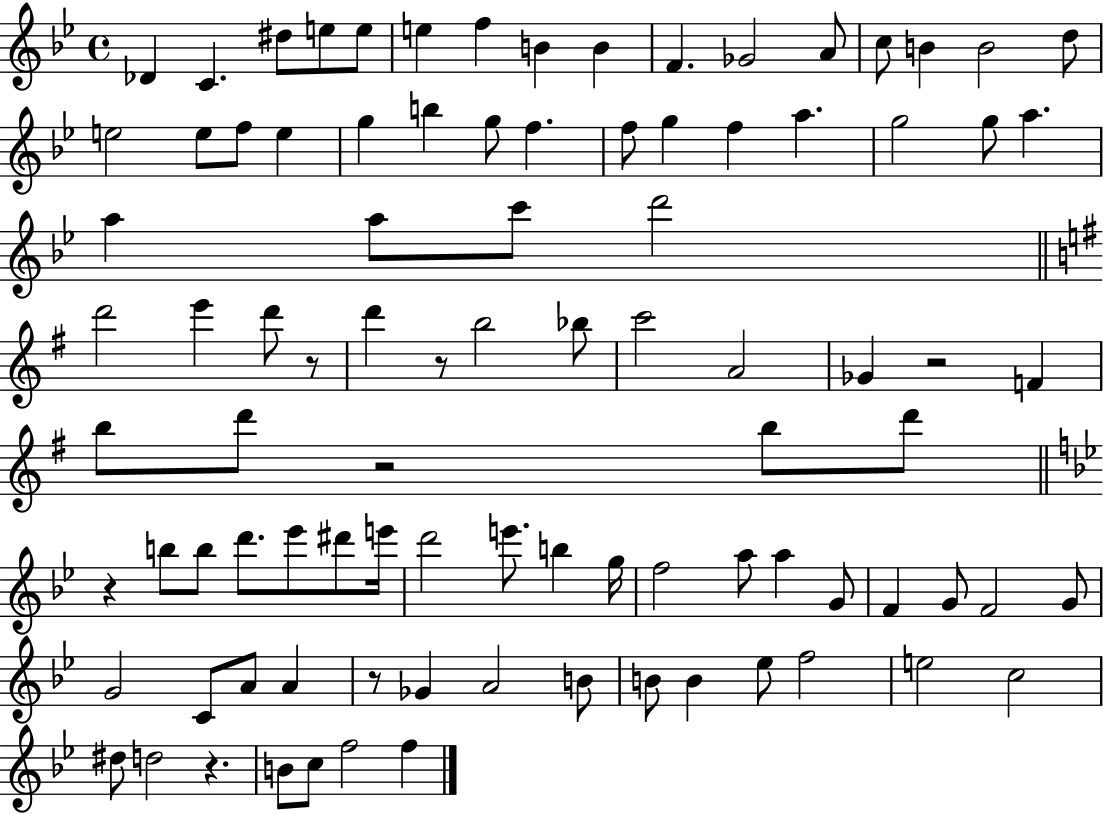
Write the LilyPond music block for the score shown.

{
  \clef treble
  \time 4/4
  \defaultTimeSignature
  \key bes \major
  des'4 c'4. dis''8 e''8 e''8 | e''4 f''4 b'4 b'4 | f'4. ges'2 a'8 | c''8 b'4 b'2 d''8 | \break e''2 e''8 f''8 e''4 | g''4 b''4 g''8 f''4. | f''8 g''4 f''4 a''4. | g''2 g''8 a''4. | \break a''4 a''8 c'''8 d'''2 | \bar "||" \break \key e \minor d'''2 e'''4 d'''8 r8 | d'''4 r8 b''2 bes''8 | c'''2 a'2 | ges'4 r2 f'4 | \break b''8 d'''8 r2 b''8 d'''8 | \bar "||" \break \key bes \major r4 b''8 b''8 d'''8. ees'''8 dis'''8 e'''16 | d'''2 e'''8. b''4 g''16 | f''2 a''8 a''4 g'8 | f'4 g'8 f'2 g'8 | \break g'2 c'8 a'8 a'4 | r8 ges'4 a'2 b'8 | b'8 b'4 ees''8 f''2 | e''2 c''2 | \break dis''8 d''2 r4. | b'8 c''8 f''2 f''4 | \bar "|."
}